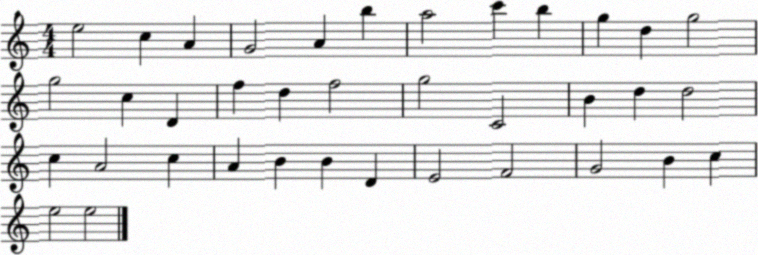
X:1
T:
M:4/4
L:1/8
K:C
e4 c2 A2 | G4 A2 b2 | a4 c'2 b2 | g2 d2 g4 |
g4 c2 D2 | f2 d2 f4 | g4 C4 | B2 d2 d4 |
c2 A4 c2 | A2 B2 B2 D2 | E4 F4 | G4 B2 c2 |
e4 e4 |]